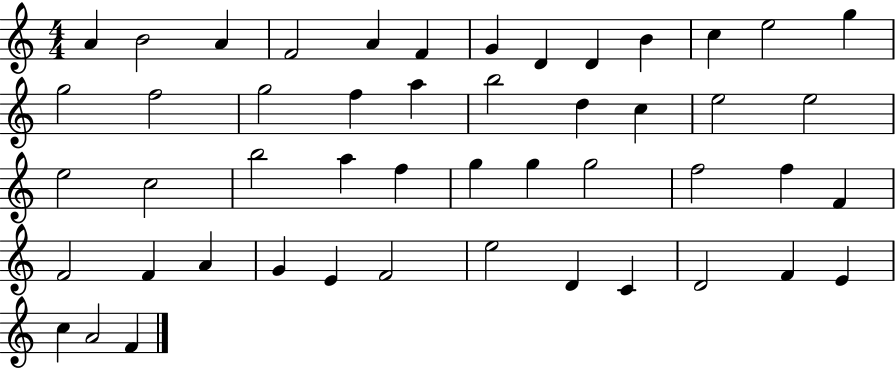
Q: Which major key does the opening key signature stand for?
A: C major